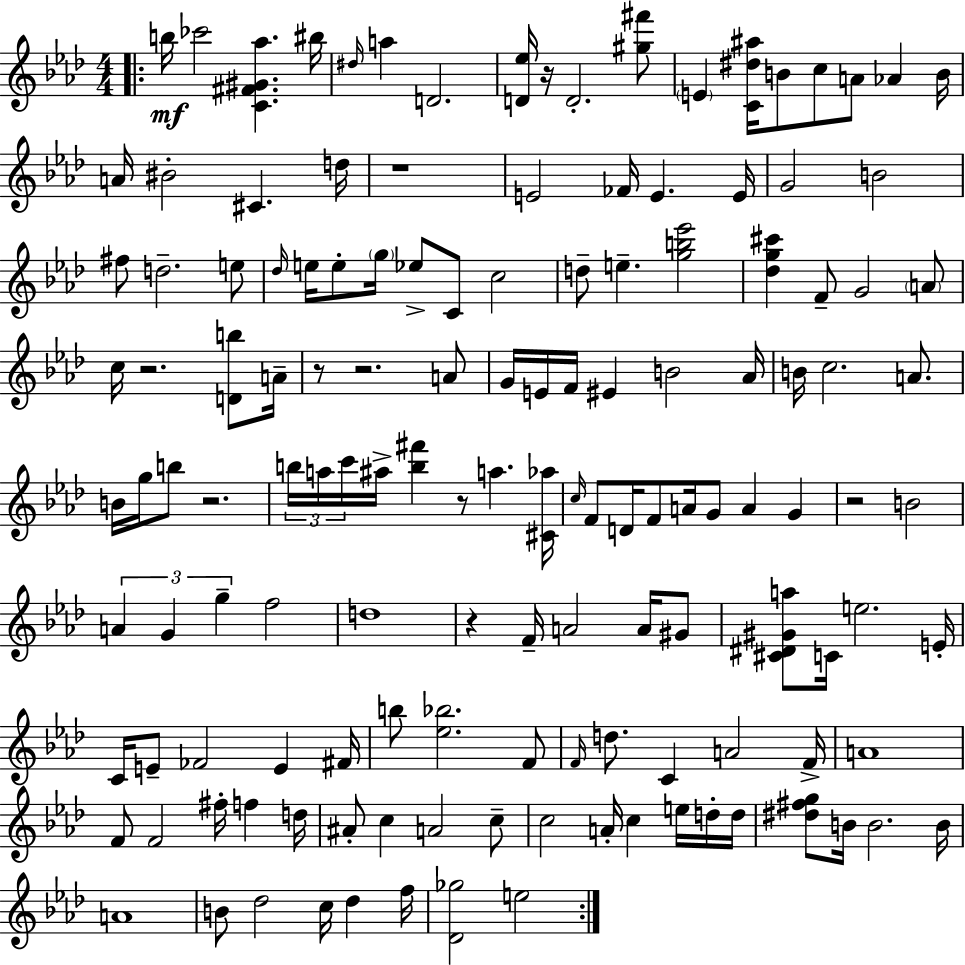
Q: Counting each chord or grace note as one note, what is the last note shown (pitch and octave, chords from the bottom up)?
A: E5